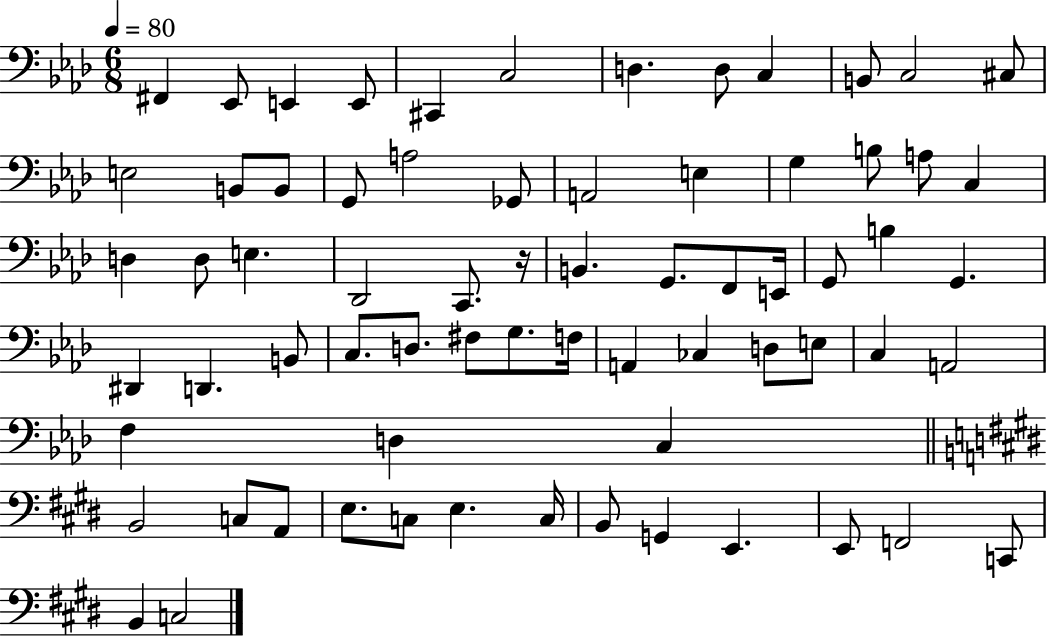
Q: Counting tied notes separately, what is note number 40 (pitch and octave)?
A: C3